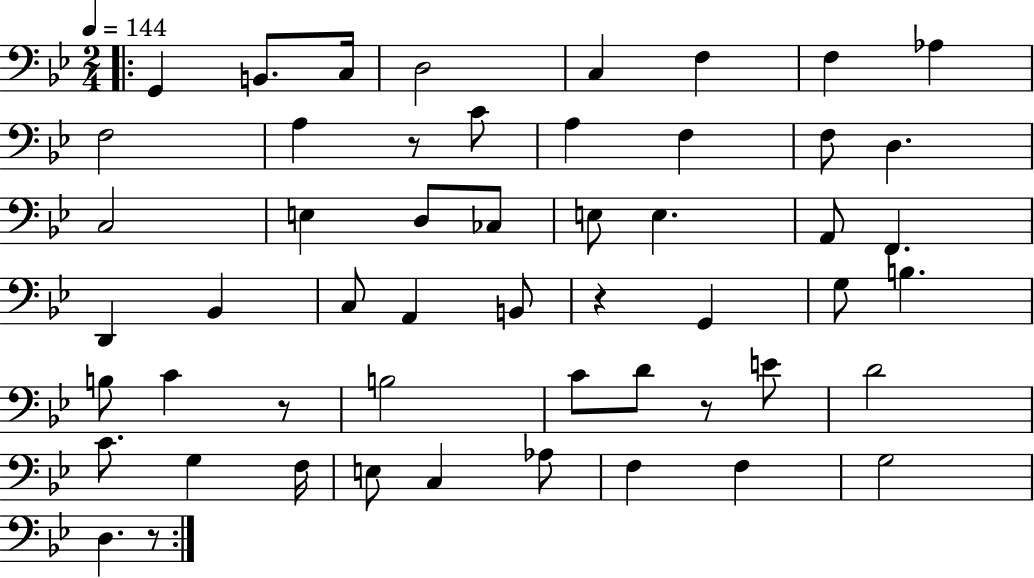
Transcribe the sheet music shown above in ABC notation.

X:1
T:
M:2/4
L:1/8
Q:1/4=144
K:Bb clef=bass
|: G,,2 =B,,3/2 C,/2 | D,4 | C,2 F,2 | F,2 _A,2 |
F,4 | A,2 z C | A,2 F,2 | F, D,3 |
C,4 | =E,2 D, _C, | =E, =E,3 | A,, F,,3 |
D,,2 B,,2 | C, A,,2 =B,, | z2 G,,2 | G, =B,3 |
=B, C2 z | =B,4 | C D z =E | D4 |
C3/2 G,2 F,/2 | =E, C,2 _A, | F,2 F,2 | G,4 |
D,3 z :|